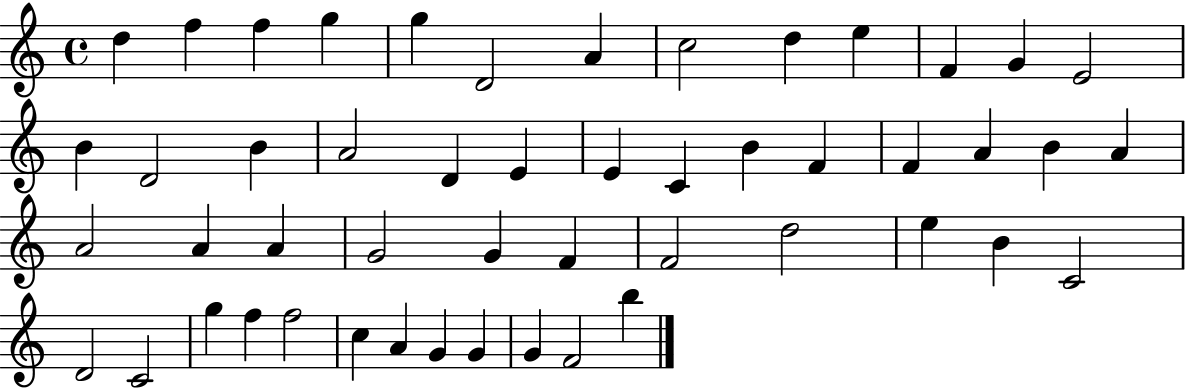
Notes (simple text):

D5/q F5/q F5/q G5/q G5/q D4/h A4/q C5/h D5/q E5/q F4/q G4/q E4/h B4/q D4/h B4/q A4/h D4/q E4/q E4/q C4/q B4/q F4/q F4/q A4/q B4/q A4/q A4/h A4/q A4/q G4/h G4/q F4/q F4/h D5/h E5/q B4/q C4/h D4/h C4/h G5/q F5/q F5/h C5/q A4/q G4/q G4/q G4/q F4/h B5/q